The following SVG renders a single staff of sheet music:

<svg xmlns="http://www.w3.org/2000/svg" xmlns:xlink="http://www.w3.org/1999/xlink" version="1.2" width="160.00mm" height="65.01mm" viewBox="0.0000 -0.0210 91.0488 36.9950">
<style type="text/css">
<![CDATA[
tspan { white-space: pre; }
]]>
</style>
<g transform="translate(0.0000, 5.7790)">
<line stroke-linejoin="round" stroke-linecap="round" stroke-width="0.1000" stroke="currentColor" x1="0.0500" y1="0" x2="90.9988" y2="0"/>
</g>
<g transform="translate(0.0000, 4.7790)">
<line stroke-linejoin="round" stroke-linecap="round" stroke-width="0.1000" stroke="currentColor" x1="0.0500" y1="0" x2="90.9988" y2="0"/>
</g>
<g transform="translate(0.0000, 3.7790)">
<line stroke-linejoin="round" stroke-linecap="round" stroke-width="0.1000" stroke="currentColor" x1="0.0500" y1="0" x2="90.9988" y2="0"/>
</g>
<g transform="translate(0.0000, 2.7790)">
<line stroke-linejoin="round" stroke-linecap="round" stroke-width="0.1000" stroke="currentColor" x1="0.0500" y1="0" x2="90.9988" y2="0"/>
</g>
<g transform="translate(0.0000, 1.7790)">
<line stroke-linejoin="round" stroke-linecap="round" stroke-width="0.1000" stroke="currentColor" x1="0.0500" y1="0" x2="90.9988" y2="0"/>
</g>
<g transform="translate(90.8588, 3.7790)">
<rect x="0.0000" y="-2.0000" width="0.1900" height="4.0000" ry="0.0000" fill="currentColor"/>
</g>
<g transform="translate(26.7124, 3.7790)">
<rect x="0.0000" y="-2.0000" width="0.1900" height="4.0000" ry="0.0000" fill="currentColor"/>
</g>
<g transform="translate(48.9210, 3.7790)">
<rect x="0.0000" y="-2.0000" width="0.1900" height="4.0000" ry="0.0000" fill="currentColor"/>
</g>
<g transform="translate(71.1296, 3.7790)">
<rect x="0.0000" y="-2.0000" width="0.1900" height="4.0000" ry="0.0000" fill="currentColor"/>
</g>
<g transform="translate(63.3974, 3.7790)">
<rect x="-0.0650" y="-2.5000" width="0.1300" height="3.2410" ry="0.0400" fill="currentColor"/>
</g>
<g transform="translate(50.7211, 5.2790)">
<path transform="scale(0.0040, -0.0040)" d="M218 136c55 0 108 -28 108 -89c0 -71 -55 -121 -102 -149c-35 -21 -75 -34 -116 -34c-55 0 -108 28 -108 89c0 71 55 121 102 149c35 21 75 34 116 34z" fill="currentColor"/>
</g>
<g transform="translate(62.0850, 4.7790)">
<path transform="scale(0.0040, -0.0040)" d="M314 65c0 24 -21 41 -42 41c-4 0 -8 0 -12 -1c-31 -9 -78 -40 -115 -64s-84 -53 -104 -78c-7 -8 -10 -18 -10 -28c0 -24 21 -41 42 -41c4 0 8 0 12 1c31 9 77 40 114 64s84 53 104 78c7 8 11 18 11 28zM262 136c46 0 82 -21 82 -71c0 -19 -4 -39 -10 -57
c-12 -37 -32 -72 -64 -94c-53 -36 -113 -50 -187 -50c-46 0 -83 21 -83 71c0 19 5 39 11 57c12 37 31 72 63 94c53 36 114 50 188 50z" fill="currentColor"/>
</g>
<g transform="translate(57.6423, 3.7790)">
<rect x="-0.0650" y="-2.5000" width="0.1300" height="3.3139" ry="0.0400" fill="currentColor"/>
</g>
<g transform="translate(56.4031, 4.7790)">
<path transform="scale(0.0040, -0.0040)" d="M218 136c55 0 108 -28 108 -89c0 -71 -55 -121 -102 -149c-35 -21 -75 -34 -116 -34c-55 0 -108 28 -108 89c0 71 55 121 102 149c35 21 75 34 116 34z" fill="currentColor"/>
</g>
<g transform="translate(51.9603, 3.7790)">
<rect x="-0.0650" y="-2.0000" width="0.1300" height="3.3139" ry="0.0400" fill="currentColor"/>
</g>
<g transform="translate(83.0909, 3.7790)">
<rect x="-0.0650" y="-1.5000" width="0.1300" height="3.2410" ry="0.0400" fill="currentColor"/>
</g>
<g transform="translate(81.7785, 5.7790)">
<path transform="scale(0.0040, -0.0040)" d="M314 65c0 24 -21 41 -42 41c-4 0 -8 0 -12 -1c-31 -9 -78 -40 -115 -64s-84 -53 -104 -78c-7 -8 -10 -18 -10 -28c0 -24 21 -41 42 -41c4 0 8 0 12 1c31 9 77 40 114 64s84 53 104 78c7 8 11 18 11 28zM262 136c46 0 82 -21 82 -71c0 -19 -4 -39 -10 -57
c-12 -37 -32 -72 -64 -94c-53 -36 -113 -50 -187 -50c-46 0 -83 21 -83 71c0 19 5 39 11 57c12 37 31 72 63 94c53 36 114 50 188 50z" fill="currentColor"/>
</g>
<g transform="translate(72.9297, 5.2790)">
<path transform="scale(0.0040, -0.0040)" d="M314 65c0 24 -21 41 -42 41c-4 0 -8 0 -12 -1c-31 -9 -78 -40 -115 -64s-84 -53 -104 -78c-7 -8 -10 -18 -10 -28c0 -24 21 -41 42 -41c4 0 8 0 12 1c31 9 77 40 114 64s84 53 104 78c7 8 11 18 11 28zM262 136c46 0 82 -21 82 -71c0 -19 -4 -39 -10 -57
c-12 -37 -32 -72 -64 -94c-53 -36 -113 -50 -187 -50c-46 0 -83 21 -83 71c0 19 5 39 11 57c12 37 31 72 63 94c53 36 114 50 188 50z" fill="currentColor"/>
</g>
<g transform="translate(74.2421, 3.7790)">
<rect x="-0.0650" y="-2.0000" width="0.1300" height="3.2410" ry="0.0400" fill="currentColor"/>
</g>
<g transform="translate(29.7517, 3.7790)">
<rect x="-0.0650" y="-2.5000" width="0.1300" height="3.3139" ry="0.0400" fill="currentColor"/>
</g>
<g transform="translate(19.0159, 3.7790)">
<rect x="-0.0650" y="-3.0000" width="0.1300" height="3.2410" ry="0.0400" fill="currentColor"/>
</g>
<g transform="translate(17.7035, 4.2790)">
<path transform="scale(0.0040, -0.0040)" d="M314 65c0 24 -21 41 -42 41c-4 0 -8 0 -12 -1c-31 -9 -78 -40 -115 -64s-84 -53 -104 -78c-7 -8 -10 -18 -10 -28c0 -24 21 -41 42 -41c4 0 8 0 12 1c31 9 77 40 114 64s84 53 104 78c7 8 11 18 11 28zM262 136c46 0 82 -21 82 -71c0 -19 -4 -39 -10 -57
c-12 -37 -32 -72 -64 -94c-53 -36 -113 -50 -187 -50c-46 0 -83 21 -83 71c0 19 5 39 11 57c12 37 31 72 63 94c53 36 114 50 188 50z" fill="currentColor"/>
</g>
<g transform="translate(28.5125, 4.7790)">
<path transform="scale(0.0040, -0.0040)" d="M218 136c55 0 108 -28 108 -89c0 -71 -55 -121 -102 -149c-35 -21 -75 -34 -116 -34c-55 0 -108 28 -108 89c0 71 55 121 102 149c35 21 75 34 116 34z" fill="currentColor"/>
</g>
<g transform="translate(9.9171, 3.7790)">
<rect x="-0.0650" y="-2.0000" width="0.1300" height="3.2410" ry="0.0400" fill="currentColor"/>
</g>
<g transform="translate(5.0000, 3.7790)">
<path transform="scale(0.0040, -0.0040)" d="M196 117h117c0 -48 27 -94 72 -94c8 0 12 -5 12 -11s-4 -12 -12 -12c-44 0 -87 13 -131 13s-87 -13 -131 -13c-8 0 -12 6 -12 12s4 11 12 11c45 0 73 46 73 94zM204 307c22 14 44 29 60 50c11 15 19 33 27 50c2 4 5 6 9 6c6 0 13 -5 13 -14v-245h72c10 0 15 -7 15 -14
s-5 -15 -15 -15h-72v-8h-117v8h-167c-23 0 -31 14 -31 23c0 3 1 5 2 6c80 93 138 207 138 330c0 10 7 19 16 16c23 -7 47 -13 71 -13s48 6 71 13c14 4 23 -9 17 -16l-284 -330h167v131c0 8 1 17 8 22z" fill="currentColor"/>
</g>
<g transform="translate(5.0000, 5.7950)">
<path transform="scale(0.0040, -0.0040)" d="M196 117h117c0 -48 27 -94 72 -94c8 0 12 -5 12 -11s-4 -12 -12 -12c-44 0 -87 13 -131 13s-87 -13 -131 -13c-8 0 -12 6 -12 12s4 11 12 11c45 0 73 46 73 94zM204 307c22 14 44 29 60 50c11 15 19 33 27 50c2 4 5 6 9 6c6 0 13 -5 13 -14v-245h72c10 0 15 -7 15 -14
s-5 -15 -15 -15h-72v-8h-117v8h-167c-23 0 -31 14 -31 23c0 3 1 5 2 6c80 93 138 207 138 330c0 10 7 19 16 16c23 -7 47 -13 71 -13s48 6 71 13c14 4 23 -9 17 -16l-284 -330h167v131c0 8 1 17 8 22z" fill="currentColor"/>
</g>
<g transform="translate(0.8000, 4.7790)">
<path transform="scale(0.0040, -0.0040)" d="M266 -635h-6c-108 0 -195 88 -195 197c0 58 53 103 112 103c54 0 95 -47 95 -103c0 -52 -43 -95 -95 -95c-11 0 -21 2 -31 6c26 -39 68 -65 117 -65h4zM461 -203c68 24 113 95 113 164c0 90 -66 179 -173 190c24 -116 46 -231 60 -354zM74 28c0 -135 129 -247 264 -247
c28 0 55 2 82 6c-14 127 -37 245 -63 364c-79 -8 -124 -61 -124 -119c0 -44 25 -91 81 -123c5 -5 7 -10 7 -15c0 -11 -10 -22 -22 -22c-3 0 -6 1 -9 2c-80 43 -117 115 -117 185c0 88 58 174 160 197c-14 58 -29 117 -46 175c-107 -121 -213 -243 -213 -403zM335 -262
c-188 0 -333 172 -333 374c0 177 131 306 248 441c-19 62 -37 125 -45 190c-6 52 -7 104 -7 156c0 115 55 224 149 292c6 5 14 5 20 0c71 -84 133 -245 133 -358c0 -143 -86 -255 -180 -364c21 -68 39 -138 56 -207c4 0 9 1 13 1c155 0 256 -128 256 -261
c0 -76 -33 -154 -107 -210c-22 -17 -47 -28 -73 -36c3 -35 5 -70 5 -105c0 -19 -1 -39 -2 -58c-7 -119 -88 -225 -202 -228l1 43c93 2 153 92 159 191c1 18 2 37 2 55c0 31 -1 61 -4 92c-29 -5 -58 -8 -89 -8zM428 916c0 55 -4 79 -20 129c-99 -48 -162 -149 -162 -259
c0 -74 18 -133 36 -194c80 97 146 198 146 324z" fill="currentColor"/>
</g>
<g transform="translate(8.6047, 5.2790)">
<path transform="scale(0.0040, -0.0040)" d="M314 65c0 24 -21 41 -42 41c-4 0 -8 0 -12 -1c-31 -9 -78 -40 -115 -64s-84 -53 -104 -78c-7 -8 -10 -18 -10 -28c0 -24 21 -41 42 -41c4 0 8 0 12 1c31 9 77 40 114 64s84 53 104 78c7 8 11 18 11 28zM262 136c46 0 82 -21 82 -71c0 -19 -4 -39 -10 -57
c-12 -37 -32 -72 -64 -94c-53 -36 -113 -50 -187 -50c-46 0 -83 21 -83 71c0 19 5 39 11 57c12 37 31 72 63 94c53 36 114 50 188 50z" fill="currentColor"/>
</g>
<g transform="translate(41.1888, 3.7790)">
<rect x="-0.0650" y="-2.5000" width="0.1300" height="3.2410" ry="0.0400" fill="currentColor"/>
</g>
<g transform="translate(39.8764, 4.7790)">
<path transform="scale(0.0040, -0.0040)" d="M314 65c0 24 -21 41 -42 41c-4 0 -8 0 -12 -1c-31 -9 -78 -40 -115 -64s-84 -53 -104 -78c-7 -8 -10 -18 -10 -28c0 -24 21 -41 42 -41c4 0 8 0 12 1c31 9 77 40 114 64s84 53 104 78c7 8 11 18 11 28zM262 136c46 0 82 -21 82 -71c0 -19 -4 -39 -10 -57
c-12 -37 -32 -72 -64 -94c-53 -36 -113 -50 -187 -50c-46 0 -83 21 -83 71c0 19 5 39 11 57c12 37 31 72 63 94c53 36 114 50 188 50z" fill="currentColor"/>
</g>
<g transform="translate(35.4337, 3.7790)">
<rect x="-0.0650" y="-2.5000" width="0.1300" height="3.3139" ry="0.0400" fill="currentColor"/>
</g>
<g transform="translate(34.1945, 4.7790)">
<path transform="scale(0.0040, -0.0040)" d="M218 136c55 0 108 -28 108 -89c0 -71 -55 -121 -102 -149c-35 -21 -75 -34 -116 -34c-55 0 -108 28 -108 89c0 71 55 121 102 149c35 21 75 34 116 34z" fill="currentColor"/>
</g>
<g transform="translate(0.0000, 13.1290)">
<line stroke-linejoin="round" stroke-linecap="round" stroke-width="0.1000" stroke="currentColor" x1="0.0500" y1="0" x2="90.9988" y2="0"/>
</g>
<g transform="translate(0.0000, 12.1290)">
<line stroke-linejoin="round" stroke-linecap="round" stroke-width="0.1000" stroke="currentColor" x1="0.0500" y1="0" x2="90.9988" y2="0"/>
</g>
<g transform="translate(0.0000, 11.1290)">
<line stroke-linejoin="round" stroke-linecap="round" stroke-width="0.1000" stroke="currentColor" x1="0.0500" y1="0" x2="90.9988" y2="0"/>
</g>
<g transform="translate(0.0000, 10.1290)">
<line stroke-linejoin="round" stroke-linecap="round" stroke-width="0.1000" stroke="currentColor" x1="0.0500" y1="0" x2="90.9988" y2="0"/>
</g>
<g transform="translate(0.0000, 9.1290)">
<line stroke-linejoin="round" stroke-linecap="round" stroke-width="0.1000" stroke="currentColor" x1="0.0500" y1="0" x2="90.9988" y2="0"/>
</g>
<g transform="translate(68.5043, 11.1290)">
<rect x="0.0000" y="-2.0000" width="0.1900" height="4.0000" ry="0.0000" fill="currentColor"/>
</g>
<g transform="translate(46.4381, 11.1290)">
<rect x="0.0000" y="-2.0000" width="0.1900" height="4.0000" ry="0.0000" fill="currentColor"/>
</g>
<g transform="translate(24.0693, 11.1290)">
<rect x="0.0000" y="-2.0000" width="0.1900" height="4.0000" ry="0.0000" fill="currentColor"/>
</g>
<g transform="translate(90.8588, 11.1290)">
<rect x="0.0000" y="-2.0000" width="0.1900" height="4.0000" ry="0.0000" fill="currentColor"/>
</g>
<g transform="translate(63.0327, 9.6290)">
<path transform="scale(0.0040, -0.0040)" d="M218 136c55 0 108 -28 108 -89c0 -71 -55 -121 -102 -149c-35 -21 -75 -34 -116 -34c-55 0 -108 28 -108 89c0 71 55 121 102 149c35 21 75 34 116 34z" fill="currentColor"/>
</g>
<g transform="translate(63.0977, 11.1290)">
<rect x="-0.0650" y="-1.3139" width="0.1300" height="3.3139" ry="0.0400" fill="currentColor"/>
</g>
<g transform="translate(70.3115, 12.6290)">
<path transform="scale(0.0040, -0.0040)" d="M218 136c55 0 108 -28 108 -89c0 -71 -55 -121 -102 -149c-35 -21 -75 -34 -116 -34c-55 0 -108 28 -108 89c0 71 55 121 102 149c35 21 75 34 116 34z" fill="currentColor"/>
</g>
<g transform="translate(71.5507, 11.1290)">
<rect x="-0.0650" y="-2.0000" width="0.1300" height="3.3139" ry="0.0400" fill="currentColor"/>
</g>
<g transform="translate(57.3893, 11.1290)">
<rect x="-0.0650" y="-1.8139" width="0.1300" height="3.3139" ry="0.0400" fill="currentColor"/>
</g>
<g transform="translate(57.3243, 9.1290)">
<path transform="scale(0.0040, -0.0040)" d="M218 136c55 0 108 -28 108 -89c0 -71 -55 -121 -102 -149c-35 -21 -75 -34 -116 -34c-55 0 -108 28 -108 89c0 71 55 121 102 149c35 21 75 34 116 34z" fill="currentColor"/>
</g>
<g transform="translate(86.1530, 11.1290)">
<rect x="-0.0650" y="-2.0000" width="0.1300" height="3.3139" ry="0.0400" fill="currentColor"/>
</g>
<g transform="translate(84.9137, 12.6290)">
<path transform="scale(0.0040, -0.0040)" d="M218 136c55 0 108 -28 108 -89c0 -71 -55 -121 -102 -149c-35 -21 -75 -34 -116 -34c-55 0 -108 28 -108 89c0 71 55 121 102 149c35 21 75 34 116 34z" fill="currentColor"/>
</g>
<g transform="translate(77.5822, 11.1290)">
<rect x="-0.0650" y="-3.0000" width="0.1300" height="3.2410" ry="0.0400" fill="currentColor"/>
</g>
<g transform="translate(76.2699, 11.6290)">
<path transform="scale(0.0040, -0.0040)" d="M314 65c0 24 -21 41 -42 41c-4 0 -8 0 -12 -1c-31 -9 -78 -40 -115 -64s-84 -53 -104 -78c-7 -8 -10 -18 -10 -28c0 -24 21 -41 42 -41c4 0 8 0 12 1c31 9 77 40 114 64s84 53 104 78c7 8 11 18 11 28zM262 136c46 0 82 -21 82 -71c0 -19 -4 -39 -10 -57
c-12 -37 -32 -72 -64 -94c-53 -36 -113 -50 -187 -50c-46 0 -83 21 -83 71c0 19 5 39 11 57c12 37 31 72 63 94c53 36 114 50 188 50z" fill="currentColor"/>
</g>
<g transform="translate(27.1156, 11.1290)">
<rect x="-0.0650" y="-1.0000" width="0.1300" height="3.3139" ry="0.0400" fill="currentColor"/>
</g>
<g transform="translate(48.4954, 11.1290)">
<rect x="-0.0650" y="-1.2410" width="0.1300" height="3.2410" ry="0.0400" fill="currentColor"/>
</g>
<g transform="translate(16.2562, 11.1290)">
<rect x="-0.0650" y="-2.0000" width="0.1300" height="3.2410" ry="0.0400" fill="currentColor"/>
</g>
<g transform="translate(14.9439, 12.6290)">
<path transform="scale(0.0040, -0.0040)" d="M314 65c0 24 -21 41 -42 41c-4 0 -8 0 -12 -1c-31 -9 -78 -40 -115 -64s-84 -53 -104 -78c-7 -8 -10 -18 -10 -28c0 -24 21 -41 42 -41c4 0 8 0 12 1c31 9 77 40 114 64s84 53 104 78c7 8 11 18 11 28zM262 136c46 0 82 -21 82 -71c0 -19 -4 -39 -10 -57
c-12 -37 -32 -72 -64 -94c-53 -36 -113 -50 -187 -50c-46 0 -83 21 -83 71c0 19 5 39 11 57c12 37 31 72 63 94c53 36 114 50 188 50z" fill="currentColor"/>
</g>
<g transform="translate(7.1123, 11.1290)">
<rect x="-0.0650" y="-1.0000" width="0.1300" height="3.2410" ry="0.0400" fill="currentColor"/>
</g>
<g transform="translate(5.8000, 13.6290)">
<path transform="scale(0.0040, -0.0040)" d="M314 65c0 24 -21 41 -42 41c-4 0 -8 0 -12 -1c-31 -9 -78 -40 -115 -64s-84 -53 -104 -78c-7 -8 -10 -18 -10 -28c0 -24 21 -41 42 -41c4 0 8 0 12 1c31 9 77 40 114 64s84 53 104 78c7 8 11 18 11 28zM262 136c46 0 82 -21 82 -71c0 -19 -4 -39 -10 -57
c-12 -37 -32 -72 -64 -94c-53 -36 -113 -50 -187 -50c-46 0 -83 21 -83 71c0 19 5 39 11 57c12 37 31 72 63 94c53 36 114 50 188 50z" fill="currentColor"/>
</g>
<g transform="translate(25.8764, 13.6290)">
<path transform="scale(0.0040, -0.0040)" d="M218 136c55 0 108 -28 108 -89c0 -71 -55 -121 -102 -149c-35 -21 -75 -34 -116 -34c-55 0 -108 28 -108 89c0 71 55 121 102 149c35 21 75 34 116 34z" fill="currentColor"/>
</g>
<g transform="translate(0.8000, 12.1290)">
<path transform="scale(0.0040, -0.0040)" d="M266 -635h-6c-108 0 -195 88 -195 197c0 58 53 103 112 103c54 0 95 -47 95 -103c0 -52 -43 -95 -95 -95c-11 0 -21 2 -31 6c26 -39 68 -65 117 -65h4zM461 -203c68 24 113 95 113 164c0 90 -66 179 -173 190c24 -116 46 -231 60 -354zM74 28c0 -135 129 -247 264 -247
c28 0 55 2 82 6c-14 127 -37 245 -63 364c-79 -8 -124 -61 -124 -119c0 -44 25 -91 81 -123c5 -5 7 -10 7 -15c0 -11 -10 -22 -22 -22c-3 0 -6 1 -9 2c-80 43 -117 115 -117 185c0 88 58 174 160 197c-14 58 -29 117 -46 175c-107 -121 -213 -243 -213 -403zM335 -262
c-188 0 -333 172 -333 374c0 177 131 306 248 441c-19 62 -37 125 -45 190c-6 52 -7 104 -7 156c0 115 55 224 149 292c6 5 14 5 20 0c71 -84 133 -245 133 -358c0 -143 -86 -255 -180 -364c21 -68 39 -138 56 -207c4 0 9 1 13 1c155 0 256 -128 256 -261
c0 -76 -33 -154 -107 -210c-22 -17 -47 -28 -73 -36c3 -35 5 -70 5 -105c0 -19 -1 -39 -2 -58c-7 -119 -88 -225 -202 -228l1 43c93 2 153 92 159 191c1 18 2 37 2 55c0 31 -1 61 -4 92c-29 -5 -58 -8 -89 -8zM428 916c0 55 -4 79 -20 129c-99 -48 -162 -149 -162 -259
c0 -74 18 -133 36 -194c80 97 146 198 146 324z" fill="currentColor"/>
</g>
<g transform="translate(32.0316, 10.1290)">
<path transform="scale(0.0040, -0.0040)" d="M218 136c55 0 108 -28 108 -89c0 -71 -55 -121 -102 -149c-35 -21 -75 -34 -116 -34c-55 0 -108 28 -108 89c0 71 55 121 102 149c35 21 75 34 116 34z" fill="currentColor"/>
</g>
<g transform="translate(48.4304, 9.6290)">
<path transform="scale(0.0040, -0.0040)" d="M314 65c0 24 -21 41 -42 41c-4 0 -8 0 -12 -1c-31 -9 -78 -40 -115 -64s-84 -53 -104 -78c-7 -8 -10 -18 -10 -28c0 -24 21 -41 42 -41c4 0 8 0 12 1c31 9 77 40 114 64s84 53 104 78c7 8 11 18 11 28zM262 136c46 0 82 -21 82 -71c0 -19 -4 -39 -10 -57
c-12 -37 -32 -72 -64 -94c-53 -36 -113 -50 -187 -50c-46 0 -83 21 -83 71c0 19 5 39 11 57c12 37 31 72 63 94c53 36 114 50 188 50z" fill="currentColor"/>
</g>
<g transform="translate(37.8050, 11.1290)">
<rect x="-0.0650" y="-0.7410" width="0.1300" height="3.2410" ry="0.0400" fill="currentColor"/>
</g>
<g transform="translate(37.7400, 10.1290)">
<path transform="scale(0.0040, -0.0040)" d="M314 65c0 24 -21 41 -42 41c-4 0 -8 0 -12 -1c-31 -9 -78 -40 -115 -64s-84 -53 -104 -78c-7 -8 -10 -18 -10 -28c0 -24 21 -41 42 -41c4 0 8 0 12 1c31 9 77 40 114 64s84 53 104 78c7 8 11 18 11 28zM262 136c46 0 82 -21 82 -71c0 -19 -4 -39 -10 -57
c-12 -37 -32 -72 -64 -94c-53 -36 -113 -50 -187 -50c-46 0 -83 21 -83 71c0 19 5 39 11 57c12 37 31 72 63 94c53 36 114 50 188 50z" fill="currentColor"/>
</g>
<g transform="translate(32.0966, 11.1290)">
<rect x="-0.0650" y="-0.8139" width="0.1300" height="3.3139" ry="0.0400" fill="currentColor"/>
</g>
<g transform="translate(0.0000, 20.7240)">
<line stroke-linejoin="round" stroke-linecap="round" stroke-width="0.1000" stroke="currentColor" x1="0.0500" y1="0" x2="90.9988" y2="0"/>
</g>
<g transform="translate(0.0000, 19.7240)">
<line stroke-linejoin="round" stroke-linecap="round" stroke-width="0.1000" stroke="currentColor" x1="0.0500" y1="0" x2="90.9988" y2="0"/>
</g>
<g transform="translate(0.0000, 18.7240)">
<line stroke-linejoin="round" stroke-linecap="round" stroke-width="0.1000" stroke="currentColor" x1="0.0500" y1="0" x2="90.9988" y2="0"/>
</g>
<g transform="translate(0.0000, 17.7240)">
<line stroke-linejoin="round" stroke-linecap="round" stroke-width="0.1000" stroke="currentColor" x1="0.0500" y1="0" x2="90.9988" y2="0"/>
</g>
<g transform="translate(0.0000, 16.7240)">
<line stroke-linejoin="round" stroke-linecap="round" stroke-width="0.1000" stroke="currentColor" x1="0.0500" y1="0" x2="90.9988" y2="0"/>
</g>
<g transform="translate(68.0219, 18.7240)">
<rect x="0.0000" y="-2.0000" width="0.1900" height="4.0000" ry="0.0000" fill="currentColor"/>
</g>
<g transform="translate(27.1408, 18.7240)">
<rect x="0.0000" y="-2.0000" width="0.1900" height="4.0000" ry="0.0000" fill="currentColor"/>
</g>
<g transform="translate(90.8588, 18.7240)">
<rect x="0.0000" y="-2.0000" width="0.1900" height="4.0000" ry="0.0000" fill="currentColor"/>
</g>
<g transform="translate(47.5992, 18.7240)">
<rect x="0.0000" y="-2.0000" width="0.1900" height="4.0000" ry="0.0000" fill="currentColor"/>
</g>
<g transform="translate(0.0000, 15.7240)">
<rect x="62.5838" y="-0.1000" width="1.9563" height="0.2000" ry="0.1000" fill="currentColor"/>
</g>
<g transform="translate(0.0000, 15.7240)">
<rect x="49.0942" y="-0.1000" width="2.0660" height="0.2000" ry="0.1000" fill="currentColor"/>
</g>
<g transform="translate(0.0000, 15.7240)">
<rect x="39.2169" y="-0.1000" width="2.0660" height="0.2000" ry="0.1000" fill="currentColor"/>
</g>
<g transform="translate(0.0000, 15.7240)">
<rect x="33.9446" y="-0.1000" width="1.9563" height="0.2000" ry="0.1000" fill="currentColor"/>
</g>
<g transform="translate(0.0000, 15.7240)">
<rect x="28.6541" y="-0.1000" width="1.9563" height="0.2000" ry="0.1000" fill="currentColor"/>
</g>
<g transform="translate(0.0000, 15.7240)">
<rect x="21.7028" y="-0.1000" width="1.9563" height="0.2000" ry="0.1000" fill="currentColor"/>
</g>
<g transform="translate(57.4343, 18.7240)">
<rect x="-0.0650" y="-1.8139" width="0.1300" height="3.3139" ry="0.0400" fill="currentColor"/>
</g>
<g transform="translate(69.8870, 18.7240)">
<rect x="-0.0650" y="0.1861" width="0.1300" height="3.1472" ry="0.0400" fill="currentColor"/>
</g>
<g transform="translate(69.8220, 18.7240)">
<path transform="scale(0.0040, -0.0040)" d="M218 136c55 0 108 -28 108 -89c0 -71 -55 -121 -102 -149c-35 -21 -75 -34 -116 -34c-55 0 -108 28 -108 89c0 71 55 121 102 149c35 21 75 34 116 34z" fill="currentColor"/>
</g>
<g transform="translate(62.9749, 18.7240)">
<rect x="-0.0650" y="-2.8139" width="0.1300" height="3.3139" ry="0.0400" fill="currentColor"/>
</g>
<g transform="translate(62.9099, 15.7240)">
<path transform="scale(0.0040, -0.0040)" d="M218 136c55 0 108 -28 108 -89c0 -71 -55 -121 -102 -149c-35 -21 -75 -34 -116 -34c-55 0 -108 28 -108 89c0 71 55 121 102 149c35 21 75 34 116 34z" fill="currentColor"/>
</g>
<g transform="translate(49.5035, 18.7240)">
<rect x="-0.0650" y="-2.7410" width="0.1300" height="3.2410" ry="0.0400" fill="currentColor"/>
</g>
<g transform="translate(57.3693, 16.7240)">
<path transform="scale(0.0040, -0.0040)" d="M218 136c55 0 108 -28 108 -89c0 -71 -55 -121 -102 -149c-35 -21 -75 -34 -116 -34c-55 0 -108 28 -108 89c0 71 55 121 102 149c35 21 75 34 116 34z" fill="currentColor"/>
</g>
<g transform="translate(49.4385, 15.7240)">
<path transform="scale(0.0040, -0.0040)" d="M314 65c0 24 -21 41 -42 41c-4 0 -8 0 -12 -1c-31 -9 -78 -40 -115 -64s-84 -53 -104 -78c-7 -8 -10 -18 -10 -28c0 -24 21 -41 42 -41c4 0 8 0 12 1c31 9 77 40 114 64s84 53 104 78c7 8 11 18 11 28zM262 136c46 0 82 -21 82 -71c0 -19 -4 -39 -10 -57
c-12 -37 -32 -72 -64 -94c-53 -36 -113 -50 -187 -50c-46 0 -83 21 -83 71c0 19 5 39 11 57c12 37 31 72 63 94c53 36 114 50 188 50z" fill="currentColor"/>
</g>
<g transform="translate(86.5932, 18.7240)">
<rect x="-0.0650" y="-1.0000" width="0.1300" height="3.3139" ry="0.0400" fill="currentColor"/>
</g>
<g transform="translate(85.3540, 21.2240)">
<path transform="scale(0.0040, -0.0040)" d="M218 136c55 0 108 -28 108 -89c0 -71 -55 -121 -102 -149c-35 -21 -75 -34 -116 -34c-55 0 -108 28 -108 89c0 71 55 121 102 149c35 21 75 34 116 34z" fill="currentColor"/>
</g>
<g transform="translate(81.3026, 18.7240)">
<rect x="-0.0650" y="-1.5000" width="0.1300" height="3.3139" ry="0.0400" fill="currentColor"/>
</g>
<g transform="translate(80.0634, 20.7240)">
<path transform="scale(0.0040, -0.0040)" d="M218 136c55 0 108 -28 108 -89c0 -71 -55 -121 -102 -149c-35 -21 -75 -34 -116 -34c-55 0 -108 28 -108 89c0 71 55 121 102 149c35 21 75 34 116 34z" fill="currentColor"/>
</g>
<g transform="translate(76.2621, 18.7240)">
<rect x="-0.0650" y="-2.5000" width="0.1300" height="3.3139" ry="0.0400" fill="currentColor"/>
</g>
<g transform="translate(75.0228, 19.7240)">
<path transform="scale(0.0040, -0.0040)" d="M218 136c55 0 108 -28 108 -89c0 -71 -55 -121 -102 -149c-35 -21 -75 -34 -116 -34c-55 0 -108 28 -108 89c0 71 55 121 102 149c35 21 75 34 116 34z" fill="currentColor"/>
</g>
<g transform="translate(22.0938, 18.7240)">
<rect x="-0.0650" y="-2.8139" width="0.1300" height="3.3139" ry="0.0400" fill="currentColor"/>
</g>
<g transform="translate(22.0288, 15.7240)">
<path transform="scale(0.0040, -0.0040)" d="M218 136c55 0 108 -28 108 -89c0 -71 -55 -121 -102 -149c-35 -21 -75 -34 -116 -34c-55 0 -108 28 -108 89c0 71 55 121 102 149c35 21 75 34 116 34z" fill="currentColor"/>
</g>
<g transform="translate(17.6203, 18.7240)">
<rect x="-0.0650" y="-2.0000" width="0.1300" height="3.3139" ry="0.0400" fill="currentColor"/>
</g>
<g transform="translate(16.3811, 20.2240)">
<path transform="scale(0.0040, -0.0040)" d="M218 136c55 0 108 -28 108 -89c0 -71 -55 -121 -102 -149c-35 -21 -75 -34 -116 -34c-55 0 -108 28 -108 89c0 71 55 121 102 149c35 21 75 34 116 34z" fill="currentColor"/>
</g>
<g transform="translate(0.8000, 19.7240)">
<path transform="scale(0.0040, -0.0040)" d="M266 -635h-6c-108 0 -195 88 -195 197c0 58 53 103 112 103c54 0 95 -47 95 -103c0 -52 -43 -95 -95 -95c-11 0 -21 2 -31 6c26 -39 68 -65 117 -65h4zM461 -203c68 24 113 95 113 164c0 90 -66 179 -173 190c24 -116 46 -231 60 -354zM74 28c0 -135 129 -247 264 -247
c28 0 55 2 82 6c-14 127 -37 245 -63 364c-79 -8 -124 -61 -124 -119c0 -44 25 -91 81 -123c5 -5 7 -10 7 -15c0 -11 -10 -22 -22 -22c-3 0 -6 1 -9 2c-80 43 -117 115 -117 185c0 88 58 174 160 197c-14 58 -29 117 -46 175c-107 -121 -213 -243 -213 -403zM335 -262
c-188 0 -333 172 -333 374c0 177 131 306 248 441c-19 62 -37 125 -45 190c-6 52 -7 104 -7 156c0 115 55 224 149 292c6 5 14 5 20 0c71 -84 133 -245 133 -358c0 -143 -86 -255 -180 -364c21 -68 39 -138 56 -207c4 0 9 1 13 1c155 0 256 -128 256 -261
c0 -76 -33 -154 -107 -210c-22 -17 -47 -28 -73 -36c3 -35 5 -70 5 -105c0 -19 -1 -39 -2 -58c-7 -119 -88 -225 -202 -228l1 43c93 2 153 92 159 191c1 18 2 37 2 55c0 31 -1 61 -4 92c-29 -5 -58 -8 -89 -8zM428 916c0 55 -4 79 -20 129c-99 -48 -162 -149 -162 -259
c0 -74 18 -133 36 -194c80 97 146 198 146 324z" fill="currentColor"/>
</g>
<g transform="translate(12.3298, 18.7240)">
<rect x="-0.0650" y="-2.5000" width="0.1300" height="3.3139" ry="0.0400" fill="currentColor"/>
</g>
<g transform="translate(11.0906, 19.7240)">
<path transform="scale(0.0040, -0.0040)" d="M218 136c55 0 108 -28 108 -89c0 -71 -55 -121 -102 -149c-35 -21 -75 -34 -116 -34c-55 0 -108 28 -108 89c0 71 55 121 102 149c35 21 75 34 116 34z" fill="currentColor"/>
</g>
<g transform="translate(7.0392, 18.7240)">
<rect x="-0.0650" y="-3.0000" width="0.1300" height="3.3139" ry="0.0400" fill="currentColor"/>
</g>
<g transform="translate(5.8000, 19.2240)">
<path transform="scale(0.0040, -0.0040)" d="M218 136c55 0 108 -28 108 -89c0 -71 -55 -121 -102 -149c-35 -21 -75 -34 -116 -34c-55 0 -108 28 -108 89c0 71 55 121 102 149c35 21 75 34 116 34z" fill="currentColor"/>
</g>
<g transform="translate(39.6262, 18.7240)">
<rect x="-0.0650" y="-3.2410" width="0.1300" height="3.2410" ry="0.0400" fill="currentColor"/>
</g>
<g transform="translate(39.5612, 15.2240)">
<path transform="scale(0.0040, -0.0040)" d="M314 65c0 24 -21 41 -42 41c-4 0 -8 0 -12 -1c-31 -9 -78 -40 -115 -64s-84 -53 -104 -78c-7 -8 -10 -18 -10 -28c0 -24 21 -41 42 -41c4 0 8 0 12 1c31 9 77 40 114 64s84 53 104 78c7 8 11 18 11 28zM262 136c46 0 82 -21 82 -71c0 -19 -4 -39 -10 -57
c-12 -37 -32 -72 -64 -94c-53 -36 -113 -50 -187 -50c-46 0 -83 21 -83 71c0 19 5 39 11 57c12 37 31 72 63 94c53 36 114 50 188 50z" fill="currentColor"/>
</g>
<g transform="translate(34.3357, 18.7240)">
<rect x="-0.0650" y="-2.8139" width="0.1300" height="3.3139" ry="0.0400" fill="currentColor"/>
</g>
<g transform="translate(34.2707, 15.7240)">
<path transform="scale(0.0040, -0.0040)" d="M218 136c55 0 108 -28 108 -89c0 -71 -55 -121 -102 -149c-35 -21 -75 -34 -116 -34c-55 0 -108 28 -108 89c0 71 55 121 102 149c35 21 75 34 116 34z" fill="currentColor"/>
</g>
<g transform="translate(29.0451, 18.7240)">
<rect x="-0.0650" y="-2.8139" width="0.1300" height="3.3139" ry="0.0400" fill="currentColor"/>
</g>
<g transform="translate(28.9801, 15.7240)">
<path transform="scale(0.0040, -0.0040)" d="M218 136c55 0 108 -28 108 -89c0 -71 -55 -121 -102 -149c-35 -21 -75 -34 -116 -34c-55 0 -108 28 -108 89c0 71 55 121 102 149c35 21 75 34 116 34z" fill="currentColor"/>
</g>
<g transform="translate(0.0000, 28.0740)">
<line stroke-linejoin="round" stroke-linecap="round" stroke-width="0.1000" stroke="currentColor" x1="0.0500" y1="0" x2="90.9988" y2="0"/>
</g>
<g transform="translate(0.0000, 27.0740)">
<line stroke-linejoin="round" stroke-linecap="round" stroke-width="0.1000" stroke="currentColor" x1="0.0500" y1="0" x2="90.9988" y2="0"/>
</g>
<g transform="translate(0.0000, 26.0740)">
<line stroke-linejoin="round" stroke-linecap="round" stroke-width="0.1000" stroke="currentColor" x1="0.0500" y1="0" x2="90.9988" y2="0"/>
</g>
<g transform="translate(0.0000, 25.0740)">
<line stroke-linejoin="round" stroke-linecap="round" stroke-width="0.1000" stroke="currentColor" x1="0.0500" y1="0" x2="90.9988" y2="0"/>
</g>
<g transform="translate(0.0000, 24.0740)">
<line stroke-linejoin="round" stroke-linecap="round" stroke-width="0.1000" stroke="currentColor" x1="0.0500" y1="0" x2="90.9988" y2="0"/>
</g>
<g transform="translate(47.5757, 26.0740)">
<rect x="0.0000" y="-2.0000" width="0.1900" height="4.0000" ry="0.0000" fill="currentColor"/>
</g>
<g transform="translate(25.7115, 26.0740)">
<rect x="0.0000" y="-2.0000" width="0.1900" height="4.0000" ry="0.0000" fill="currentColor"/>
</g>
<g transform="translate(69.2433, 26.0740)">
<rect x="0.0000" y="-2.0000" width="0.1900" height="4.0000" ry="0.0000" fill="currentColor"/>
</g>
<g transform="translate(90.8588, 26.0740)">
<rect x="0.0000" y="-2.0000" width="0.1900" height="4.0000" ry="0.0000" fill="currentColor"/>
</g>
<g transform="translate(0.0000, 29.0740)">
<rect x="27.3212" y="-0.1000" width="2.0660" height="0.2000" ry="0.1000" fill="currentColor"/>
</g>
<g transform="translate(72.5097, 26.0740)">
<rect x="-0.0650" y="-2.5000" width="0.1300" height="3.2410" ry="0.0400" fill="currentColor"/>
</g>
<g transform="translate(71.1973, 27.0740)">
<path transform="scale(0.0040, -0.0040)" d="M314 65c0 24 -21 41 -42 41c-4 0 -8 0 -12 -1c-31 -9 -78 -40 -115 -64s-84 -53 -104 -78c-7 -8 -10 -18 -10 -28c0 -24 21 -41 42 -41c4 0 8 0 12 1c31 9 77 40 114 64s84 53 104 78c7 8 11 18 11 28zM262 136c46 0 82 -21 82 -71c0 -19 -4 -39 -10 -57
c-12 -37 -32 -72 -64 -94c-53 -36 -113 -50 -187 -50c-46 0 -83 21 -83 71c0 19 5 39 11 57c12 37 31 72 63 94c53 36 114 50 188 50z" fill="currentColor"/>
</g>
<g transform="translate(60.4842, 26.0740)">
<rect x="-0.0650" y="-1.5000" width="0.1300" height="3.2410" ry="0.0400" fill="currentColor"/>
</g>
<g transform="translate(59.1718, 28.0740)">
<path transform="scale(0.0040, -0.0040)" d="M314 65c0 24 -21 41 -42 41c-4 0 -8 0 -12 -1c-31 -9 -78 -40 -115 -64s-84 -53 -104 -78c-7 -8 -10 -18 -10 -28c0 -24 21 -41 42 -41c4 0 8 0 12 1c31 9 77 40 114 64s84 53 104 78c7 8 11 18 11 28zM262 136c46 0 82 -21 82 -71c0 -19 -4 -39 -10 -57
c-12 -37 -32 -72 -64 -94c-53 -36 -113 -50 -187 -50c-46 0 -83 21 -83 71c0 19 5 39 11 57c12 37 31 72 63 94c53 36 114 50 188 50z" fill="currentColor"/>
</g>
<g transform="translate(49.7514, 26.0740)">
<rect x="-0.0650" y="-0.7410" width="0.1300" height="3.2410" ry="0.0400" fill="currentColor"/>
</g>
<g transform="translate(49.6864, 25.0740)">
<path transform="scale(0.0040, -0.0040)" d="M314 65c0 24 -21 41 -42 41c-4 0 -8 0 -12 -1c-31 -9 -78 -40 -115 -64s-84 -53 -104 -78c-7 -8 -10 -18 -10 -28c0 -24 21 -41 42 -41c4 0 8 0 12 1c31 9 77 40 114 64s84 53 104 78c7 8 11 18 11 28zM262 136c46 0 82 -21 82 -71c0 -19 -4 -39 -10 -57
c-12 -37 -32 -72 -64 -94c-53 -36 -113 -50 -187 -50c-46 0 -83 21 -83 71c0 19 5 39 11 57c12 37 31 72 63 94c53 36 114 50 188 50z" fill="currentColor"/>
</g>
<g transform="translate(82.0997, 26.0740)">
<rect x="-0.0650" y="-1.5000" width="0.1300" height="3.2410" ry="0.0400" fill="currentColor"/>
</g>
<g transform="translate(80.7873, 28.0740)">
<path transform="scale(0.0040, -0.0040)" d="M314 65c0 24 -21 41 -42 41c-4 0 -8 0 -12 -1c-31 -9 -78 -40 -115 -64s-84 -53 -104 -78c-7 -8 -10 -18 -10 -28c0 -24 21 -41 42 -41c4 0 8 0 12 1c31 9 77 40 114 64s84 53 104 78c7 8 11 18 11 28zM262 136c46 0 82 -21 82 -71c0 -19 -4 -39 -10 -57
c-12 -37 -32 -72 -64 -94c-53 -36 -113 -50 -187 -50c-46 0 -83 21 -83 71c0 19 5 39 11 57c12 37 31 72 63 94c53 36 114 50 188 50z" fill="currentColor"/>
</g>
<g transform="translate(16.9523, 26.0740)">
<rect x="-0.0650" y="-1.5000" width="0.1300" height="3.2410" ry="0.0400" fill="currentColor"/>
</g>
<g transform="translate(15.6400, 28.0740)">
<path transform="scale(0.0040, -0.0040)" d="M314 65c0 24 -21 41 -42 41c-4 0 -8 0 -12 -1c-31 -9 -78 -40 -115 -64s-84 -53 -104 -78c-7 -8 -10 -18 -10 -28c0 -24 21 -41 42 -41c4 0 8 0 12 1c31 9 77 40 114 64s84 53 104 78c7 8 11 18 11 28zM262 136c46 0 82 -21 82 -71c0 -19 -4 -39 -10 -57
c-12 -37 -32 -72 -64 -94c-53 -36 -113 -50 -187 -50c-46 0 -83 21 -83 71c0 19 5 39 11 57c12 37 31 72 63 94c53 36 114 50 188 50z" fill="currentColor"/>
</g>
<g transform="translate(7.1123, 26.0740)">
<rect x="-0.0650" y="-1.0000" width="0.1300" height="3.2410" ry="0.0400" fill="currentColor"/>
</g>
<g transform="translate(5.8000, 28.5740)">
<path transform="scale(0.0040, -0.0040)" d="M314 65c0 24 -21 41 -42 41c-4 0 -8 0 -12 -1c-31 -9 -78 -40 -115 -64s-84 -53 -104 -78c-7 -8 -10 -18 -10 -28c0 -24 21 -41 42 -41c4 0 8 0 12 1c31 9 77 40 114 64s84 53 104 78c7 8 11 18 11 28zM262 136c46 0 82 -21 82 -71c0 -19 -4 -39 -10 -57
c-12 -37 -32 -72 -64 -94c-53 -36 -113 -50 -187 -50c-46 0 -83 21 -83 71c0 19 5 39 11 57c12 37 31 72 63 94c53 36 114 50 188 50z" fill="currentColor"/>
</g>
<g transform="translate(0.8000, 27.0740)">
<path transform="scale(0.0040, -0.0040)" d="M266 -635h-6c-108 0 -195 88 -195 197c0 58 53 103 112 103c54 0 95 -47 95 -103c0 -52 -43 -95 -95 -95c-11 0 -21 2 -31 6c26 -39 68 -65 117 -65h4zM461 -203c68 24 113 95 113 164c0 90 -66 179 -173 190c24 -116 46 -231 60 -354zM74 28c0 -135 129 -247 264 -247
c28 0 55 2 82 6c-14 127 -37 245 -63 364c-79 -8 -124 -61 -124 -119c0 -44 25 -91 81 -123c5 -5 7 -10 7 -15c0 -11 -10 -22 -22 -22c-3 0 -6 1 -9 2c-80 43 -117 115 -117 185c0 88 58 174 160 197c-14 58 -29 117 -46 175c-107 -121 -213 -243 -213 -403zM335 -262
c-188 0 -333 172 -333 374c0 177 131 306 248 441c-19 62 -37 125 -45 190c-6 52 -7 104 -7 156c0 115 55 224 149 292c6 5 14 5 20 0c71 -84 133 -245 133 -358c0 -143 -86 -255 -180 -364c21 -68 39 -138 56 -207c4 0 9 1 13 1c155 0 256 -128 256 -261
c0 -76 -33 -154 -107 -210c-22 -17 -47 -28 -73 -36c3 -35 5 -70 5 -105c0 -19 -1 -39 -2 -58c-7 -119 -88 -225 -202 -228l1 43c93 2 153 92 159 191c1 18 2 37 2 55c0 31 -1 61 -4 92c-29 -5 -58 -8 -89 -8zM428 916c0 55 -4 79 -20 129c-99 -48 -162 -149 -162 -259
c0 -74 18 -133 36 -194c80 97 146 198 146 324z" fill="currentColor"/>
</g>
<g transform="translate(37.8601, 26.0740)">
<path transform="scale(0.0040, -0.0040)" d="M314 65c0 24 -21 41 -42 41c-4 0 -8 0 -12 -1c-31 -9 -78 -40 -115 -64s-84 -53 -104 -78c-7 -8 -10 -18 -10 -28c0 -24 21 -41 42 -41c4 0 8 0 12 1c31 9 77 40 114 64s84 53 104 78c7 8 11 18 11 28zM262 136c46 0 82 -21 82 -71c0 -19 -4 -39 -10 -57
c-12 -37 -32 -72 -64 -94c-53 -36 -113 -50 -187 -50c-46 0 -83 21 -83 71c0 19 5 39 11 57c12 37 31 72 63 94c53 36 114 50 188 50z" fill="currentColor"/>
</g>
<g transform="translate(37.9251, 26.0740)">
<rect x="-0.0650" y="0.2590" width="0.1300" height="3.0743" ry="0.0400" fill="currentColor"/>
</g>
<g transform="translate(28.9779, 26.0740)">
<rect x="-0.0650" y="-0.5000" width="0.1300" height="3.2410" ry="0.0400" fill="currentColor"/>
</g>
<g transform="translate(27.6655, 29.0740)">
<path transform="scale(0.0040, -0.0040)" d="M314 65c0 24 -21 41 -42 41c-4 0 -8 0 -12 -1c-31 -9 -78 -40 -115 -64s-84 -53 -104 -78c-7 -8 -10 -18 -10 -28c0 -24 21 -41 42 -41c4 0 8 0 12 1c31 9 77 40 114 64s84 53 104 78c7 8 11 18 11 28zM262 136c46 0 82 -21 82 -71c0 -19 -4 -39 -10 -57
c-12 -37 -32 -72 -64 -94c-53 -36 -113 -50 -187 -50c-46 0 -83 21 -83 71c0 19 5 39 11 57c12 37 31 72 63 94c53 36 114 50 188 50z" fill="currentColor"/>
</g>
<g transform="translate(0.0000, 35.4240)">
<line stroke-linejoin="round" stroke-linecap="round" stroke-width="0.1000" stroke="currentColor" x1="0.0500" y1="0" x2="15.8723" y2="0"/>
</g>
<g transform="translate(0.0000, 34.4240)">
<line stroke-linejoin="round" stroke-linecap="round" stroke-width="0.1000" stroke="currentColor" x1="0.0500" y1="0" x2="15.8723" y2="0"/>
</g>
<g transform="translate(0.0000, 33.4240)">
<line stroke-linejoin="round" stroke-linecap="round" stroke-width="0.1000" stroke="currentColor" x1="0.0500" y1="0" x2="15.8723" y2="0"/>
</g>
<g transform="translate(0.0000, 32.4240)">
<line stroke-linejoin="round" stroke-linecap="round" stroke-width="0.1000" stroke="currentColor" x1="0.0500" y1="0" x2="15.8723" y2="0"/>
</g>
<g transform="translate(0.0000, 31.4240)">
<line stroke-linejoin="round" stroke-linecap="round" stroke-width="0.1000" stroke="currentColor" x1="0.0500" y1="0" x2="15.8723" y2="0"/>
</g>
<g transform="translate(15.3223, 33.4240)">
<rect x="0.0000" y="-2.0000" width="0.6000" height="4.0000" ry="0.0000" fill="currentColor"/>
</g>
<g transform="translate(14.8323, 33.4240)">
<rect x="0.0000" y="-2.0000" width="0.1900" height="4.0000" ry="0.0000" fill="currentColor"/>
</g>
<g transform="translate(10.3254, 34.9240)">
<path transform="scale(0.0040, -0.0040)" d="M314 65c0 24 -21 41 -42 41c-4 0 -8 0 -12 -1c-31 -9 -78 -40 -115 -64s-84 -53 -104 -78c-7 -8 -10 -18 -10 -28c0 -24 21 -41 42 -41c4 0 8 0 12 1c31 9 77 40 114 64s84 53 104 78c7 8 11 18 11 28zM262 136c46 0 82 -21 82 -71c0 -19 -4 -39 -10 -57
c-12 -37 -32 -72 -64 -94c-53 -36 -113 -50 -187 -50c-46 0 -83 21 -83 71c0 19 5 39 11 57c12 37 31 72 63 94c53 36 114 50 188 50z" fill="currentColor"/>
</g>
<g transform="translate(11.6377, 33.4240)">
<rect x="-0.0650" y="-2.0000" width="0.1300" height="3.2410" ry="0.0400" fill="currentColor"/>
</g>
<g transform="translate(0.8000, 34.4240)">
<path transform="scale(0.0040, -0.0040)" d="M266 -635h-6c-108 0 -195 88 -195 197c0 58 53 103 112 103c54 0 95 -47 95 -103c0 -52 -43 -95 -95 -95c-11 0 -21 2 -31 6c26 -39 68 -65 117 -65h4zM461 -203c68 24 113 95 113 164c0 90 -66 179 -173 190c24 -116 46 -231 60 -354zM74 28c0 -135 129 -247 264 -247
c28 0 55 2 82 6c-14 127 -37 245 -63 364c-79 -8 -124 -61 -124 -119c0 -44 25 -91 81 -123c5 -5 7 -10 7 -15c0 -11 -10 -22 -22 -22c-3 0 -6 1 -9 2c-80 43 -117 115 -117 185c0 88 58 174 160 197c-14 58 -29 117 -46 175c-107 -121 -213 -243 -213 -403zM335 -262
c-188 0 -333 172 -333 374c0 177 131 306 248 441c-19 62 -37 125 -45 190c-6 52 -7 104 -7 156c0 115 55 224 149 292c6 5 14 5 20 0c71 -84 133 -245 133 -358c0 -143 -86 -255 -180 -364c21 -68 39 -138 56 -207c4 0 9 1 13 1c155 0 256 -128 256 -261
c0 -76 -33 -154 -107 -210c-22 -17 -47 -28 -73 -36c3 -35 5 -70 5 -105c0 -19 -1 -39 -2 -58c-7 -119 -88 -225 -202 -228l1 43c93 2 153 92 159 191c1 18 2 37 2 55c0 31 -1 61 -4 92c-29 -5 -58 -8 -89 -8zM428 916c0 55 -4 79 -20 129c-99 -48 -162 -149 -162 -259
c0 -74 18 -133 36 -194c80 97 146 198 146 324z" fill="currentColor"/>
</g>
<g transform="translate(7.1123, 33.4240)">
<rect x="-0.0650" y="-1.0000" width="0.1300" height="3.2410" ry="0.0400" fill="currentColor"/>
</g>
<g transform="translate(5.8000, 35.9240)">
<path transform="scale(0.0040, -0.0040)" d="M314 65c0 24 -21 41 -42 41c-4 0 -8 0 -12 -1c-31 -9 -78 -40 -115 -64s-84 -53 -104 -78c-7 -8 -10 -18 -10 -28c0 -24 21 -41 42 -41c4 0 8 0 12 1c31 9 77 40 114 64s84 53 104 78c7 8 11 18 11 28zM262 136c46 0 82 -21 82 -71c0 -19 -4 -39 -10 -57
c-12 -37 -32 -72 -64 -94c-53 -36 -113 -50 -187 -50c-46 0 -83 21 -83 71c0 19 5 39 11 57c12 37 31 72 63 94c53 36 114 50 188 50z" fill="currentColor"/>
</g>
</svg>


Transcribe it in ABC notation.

X:1
T:
M:4/4
L:1/8
K:C
F4 A4 | G2 G2 G4 | F2 G2 G4 | F4 E4 |
D4 F4 | D2 d2 d4 | e4 f2 e2 | F2 A4 F2 |
A2 G2 F2 a2 | a2 a2 b4 | a4 f2 a2 | B2 G2 E2 D2 |
D4 E4 | C4 B4 | d4 E4 | G4 E4 |
D4 F4 |]